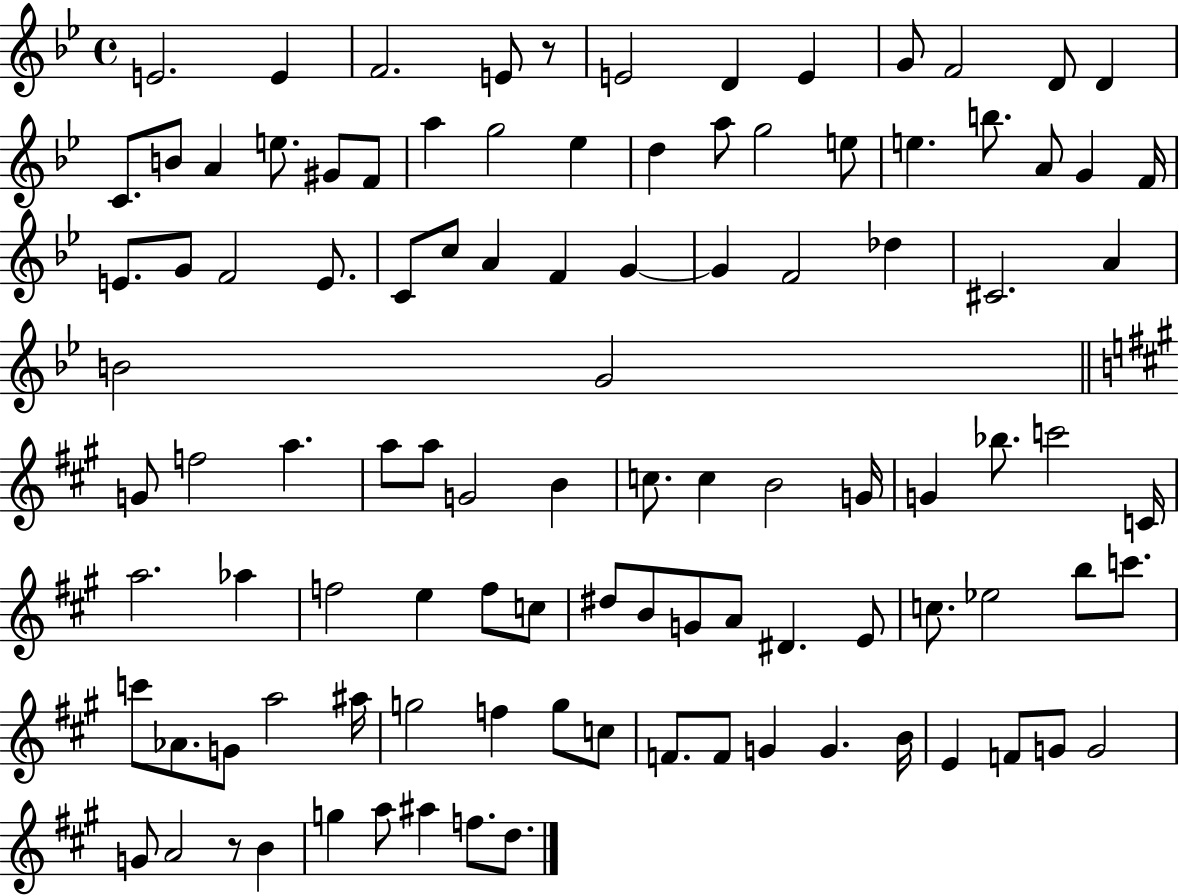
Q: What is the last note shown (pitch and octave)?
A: D5